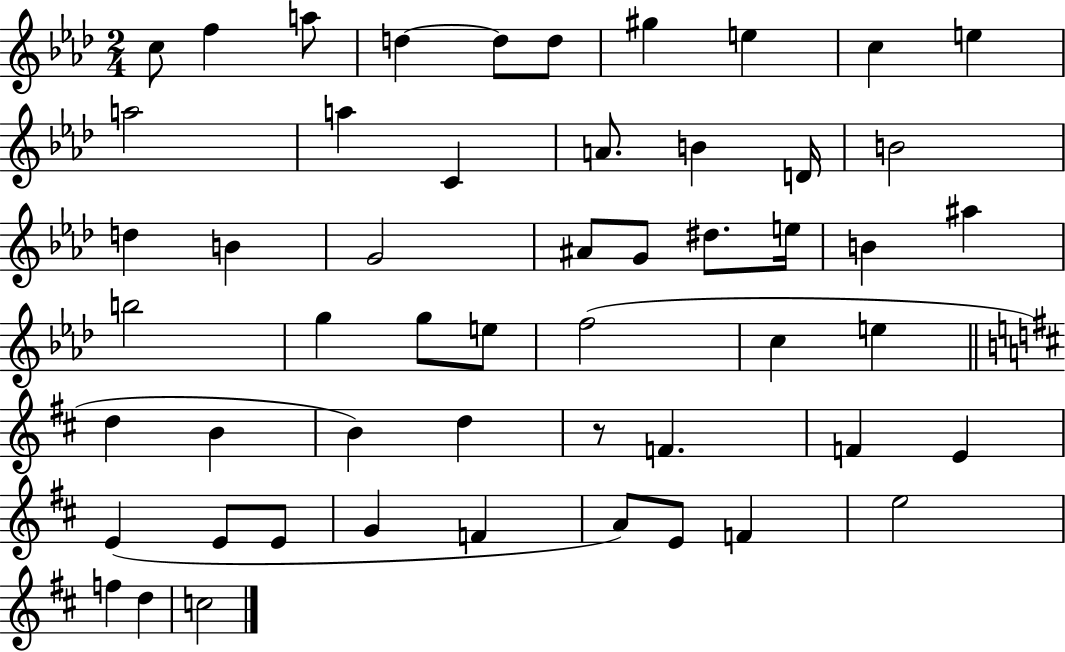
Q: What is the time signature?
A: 2/4